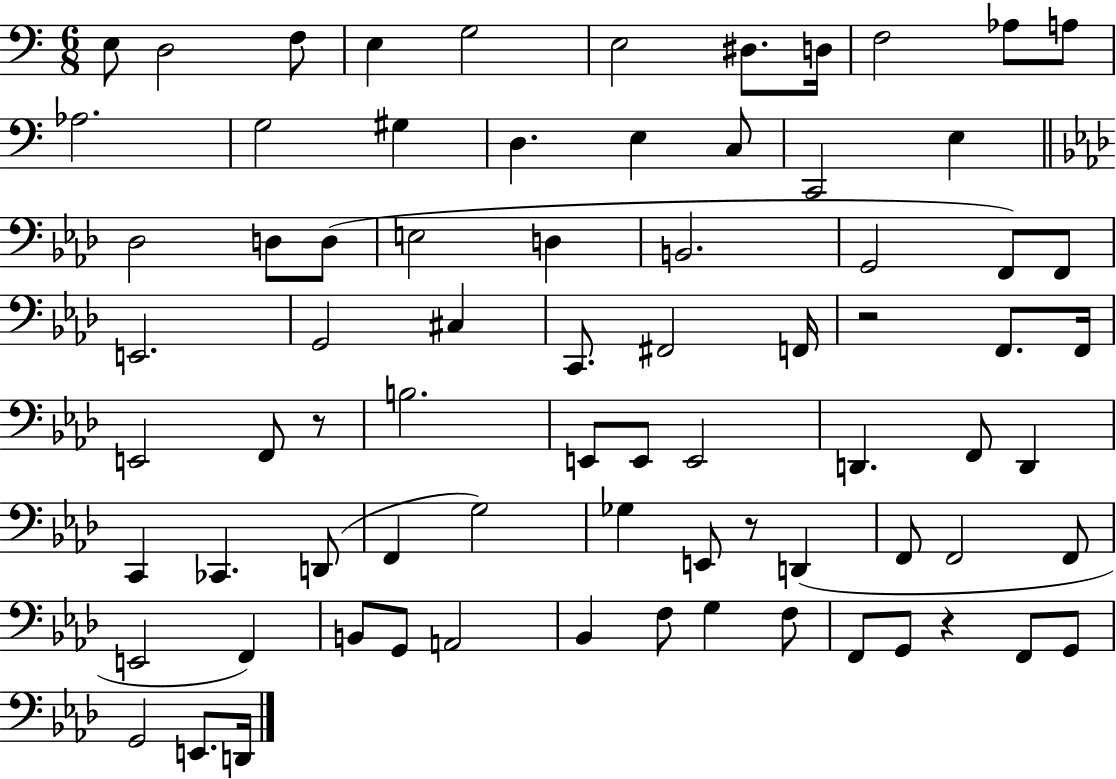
{
  \clef bass
  \numericTimeSignature
  \time 6/8
  \key c \major
  e8 d2 f8 | e4 g2 | e2 dis8. d16 | f2 aes8 a8 | \break aes2. | g2 gis4 | d4. e4 c8 | c,2 e4 | \break \bar "||" \break \key aes \major des2 d8 d8( | e2 d4 | b,2. | g,2 f,8) f,8 | \break e,2. | g,2 cis4 | c,8. fis,2 f,16 | r2 f,8. f,16 | \break e,2 f,8 r8 | b2. | e,8 e,8 e,2 | d,4. f,8 d,4 | \break c,4 ces,4. d,8( | f,4 g2) | ges4 e,8 r8 d,4( | f,8 f,2 f,8 | \break e,2 f,4) | b,8 g,8 a,2 | bes,4 f8 g4 f8 | f,8 g,8 r4 f,8 g,8 | \break g,2 e,8. d,16 | \bar "|."
}